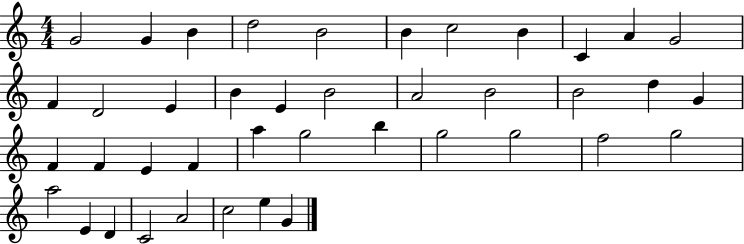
{
  \clef treble
  \numericTimeSignature
  \time 4/4
  \key c \major
  g'2 g'4 b'4 | d''2 b'2 | b'4 c''2 b'4 | c'4 a'4 g'2 | \break f'4 d'2 e'4 | b'4 e'4 b'2 | a'2 b'2 | b'2 d''4 g'4 | \break f'4 f'4 e'4 f'4 | a''4 g''2 b''4 | g''2 g''2 | f''2 g''2 | \break a''2 e'4 d'4 | c'2 a'2 | c''2 e''4 g'4 | \bar "|."
}